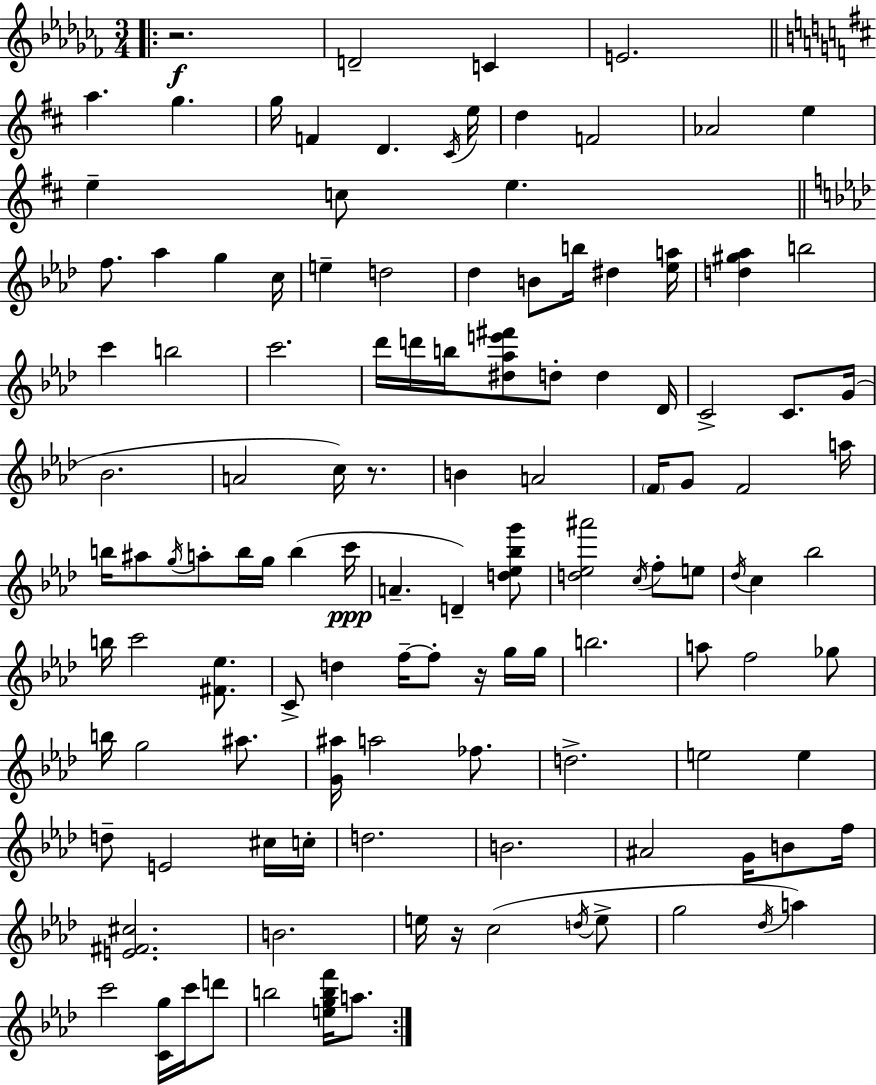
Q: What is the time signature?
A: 3/4